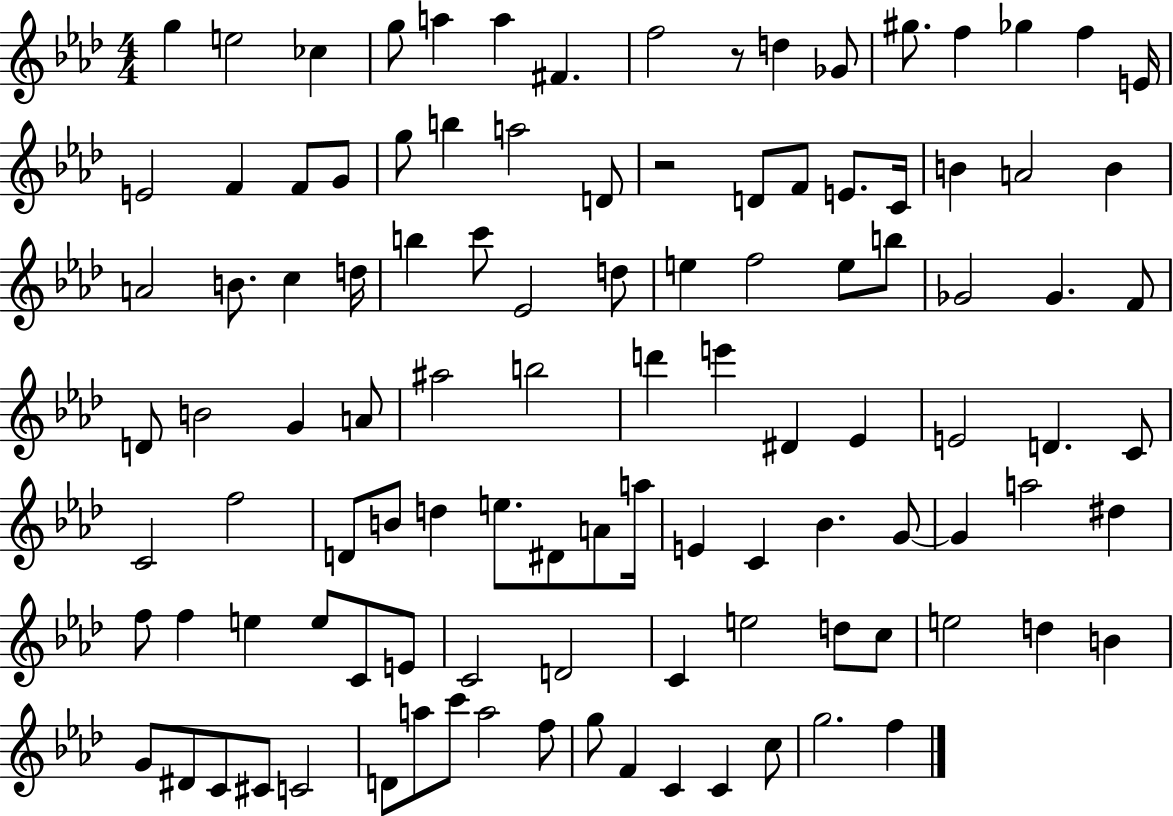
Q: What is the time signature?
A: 4/4